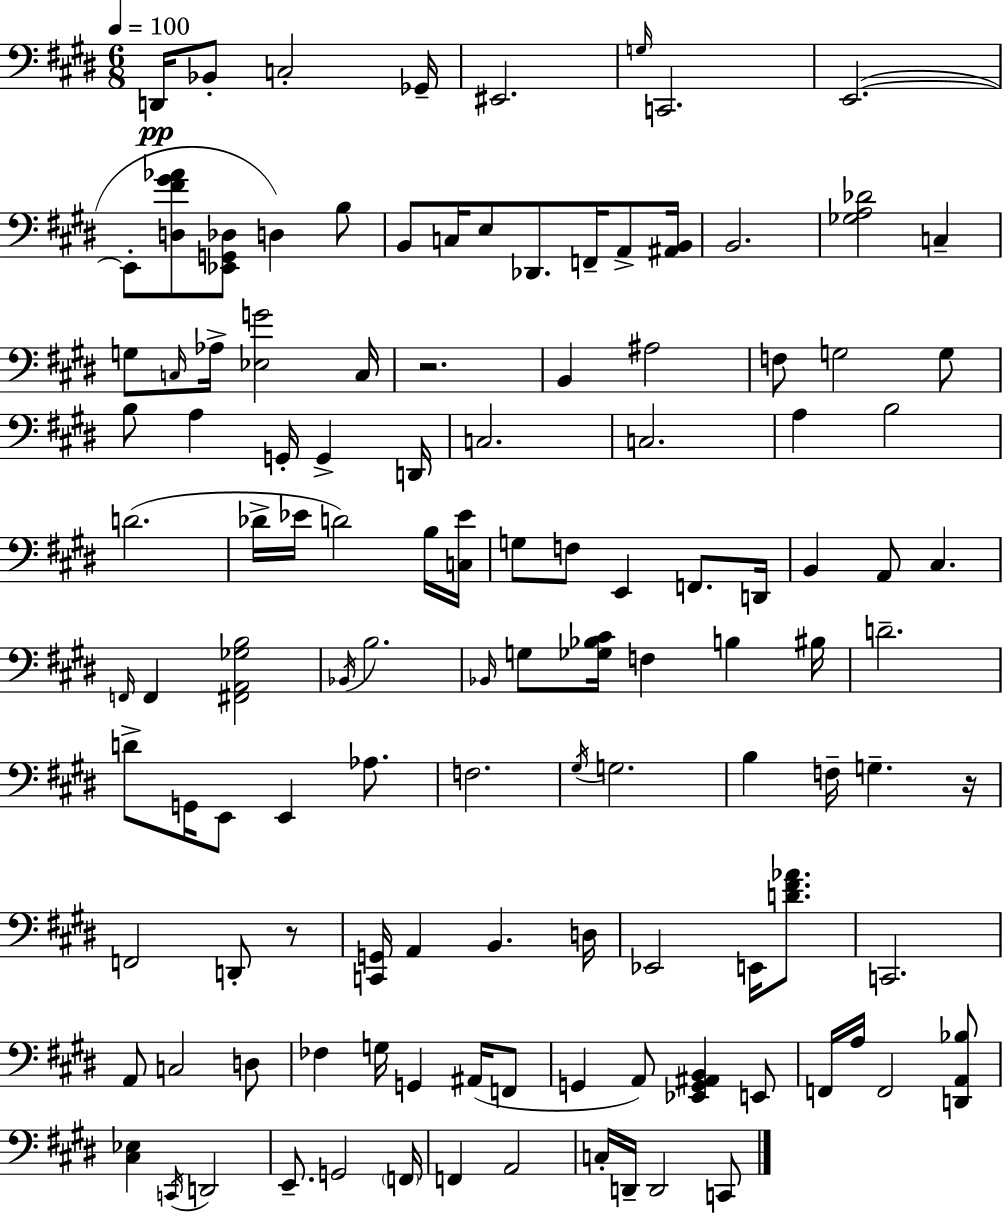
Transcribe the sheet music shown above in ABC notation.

X:1
T:
M:6/8
L:1/8
Q:1/4=100
K:E clef=bass
!pp!=D,,/2 ._B,, .=C,4 !tenuto!_G,,/2 | ^E,,6 | {=G,/2} =C,,6 | (E,,6- |
.E,, [=D,FG_A] [_E,,=G,,_D,] =D,2) B, | B,, =C,/2 E, _D,,3/2 !tenuto!=F,,/2 !accent!A,, [^A,,B,,]/2 | B,,6 | [_G,A,_D]4 !tenuto!=C,2 |
=G, {=C,/2} !accent!_A,/2 [_E,=G]4 =C,/2 | z6 | B,,2 ^A,4 | =F, =G,4 =G, |
B, A,2 .=G,,/2 !accent!=G,,2 =D,,/2 | =C,6 | =C,6 | A,2 B,4 |
(=D6 | !accent!_D/2 _E/2 =D4) B,/2 [=C,_E]/2 | =G, =F, E,,2 =F,,3/2 =D,,/2 | B,,2 A,, C,3 |
{=F,,/2} =F,,2 [^F,,A,,_G,B,]4 | {/_B,,/2} =B,6 | {_B,,/2} =G, [_G,_B,C]/2 =F,2 =B,2 ^B,/2 | !tenuto!=D6 |
!accent!=D =G,,/2 E,, E,,2 _A,3/2 | =F,6 | {/G,/2} =G,6 | B,2 !tenuto!=F,/2 !tenuto!=G,3 z/2 |
=F,,4 .=D,, z | [=C,,=G,,]/2 A,,2 B,,3 =D,/2 | _E,,4 =E,,/2 [=DF_A]3/2 | =C,,6 |
A,, =C,4 =D, | _F,2 =G,/2 =G,,2 (^A,,/2 =F,, | =G,,2 A,,) [_E,,=G,,^A,,B,,]2 =E,, | =F,,/2 A,/2 =F,,4 [=D,,A,,_B,] |
[C,_E,]2 {/=C,,/2} =D,,4 | !tenuto!E,,3/2 =G,,4 =F,,/2 | =F,,2 A,,4 | .=C,/2 !tenuto!=D,,/2 =D,,4 =C,, |]